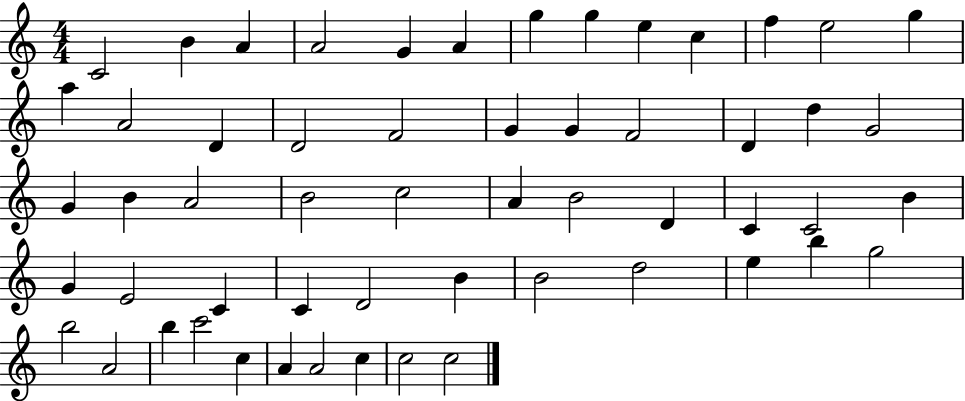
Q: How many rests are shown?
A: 0